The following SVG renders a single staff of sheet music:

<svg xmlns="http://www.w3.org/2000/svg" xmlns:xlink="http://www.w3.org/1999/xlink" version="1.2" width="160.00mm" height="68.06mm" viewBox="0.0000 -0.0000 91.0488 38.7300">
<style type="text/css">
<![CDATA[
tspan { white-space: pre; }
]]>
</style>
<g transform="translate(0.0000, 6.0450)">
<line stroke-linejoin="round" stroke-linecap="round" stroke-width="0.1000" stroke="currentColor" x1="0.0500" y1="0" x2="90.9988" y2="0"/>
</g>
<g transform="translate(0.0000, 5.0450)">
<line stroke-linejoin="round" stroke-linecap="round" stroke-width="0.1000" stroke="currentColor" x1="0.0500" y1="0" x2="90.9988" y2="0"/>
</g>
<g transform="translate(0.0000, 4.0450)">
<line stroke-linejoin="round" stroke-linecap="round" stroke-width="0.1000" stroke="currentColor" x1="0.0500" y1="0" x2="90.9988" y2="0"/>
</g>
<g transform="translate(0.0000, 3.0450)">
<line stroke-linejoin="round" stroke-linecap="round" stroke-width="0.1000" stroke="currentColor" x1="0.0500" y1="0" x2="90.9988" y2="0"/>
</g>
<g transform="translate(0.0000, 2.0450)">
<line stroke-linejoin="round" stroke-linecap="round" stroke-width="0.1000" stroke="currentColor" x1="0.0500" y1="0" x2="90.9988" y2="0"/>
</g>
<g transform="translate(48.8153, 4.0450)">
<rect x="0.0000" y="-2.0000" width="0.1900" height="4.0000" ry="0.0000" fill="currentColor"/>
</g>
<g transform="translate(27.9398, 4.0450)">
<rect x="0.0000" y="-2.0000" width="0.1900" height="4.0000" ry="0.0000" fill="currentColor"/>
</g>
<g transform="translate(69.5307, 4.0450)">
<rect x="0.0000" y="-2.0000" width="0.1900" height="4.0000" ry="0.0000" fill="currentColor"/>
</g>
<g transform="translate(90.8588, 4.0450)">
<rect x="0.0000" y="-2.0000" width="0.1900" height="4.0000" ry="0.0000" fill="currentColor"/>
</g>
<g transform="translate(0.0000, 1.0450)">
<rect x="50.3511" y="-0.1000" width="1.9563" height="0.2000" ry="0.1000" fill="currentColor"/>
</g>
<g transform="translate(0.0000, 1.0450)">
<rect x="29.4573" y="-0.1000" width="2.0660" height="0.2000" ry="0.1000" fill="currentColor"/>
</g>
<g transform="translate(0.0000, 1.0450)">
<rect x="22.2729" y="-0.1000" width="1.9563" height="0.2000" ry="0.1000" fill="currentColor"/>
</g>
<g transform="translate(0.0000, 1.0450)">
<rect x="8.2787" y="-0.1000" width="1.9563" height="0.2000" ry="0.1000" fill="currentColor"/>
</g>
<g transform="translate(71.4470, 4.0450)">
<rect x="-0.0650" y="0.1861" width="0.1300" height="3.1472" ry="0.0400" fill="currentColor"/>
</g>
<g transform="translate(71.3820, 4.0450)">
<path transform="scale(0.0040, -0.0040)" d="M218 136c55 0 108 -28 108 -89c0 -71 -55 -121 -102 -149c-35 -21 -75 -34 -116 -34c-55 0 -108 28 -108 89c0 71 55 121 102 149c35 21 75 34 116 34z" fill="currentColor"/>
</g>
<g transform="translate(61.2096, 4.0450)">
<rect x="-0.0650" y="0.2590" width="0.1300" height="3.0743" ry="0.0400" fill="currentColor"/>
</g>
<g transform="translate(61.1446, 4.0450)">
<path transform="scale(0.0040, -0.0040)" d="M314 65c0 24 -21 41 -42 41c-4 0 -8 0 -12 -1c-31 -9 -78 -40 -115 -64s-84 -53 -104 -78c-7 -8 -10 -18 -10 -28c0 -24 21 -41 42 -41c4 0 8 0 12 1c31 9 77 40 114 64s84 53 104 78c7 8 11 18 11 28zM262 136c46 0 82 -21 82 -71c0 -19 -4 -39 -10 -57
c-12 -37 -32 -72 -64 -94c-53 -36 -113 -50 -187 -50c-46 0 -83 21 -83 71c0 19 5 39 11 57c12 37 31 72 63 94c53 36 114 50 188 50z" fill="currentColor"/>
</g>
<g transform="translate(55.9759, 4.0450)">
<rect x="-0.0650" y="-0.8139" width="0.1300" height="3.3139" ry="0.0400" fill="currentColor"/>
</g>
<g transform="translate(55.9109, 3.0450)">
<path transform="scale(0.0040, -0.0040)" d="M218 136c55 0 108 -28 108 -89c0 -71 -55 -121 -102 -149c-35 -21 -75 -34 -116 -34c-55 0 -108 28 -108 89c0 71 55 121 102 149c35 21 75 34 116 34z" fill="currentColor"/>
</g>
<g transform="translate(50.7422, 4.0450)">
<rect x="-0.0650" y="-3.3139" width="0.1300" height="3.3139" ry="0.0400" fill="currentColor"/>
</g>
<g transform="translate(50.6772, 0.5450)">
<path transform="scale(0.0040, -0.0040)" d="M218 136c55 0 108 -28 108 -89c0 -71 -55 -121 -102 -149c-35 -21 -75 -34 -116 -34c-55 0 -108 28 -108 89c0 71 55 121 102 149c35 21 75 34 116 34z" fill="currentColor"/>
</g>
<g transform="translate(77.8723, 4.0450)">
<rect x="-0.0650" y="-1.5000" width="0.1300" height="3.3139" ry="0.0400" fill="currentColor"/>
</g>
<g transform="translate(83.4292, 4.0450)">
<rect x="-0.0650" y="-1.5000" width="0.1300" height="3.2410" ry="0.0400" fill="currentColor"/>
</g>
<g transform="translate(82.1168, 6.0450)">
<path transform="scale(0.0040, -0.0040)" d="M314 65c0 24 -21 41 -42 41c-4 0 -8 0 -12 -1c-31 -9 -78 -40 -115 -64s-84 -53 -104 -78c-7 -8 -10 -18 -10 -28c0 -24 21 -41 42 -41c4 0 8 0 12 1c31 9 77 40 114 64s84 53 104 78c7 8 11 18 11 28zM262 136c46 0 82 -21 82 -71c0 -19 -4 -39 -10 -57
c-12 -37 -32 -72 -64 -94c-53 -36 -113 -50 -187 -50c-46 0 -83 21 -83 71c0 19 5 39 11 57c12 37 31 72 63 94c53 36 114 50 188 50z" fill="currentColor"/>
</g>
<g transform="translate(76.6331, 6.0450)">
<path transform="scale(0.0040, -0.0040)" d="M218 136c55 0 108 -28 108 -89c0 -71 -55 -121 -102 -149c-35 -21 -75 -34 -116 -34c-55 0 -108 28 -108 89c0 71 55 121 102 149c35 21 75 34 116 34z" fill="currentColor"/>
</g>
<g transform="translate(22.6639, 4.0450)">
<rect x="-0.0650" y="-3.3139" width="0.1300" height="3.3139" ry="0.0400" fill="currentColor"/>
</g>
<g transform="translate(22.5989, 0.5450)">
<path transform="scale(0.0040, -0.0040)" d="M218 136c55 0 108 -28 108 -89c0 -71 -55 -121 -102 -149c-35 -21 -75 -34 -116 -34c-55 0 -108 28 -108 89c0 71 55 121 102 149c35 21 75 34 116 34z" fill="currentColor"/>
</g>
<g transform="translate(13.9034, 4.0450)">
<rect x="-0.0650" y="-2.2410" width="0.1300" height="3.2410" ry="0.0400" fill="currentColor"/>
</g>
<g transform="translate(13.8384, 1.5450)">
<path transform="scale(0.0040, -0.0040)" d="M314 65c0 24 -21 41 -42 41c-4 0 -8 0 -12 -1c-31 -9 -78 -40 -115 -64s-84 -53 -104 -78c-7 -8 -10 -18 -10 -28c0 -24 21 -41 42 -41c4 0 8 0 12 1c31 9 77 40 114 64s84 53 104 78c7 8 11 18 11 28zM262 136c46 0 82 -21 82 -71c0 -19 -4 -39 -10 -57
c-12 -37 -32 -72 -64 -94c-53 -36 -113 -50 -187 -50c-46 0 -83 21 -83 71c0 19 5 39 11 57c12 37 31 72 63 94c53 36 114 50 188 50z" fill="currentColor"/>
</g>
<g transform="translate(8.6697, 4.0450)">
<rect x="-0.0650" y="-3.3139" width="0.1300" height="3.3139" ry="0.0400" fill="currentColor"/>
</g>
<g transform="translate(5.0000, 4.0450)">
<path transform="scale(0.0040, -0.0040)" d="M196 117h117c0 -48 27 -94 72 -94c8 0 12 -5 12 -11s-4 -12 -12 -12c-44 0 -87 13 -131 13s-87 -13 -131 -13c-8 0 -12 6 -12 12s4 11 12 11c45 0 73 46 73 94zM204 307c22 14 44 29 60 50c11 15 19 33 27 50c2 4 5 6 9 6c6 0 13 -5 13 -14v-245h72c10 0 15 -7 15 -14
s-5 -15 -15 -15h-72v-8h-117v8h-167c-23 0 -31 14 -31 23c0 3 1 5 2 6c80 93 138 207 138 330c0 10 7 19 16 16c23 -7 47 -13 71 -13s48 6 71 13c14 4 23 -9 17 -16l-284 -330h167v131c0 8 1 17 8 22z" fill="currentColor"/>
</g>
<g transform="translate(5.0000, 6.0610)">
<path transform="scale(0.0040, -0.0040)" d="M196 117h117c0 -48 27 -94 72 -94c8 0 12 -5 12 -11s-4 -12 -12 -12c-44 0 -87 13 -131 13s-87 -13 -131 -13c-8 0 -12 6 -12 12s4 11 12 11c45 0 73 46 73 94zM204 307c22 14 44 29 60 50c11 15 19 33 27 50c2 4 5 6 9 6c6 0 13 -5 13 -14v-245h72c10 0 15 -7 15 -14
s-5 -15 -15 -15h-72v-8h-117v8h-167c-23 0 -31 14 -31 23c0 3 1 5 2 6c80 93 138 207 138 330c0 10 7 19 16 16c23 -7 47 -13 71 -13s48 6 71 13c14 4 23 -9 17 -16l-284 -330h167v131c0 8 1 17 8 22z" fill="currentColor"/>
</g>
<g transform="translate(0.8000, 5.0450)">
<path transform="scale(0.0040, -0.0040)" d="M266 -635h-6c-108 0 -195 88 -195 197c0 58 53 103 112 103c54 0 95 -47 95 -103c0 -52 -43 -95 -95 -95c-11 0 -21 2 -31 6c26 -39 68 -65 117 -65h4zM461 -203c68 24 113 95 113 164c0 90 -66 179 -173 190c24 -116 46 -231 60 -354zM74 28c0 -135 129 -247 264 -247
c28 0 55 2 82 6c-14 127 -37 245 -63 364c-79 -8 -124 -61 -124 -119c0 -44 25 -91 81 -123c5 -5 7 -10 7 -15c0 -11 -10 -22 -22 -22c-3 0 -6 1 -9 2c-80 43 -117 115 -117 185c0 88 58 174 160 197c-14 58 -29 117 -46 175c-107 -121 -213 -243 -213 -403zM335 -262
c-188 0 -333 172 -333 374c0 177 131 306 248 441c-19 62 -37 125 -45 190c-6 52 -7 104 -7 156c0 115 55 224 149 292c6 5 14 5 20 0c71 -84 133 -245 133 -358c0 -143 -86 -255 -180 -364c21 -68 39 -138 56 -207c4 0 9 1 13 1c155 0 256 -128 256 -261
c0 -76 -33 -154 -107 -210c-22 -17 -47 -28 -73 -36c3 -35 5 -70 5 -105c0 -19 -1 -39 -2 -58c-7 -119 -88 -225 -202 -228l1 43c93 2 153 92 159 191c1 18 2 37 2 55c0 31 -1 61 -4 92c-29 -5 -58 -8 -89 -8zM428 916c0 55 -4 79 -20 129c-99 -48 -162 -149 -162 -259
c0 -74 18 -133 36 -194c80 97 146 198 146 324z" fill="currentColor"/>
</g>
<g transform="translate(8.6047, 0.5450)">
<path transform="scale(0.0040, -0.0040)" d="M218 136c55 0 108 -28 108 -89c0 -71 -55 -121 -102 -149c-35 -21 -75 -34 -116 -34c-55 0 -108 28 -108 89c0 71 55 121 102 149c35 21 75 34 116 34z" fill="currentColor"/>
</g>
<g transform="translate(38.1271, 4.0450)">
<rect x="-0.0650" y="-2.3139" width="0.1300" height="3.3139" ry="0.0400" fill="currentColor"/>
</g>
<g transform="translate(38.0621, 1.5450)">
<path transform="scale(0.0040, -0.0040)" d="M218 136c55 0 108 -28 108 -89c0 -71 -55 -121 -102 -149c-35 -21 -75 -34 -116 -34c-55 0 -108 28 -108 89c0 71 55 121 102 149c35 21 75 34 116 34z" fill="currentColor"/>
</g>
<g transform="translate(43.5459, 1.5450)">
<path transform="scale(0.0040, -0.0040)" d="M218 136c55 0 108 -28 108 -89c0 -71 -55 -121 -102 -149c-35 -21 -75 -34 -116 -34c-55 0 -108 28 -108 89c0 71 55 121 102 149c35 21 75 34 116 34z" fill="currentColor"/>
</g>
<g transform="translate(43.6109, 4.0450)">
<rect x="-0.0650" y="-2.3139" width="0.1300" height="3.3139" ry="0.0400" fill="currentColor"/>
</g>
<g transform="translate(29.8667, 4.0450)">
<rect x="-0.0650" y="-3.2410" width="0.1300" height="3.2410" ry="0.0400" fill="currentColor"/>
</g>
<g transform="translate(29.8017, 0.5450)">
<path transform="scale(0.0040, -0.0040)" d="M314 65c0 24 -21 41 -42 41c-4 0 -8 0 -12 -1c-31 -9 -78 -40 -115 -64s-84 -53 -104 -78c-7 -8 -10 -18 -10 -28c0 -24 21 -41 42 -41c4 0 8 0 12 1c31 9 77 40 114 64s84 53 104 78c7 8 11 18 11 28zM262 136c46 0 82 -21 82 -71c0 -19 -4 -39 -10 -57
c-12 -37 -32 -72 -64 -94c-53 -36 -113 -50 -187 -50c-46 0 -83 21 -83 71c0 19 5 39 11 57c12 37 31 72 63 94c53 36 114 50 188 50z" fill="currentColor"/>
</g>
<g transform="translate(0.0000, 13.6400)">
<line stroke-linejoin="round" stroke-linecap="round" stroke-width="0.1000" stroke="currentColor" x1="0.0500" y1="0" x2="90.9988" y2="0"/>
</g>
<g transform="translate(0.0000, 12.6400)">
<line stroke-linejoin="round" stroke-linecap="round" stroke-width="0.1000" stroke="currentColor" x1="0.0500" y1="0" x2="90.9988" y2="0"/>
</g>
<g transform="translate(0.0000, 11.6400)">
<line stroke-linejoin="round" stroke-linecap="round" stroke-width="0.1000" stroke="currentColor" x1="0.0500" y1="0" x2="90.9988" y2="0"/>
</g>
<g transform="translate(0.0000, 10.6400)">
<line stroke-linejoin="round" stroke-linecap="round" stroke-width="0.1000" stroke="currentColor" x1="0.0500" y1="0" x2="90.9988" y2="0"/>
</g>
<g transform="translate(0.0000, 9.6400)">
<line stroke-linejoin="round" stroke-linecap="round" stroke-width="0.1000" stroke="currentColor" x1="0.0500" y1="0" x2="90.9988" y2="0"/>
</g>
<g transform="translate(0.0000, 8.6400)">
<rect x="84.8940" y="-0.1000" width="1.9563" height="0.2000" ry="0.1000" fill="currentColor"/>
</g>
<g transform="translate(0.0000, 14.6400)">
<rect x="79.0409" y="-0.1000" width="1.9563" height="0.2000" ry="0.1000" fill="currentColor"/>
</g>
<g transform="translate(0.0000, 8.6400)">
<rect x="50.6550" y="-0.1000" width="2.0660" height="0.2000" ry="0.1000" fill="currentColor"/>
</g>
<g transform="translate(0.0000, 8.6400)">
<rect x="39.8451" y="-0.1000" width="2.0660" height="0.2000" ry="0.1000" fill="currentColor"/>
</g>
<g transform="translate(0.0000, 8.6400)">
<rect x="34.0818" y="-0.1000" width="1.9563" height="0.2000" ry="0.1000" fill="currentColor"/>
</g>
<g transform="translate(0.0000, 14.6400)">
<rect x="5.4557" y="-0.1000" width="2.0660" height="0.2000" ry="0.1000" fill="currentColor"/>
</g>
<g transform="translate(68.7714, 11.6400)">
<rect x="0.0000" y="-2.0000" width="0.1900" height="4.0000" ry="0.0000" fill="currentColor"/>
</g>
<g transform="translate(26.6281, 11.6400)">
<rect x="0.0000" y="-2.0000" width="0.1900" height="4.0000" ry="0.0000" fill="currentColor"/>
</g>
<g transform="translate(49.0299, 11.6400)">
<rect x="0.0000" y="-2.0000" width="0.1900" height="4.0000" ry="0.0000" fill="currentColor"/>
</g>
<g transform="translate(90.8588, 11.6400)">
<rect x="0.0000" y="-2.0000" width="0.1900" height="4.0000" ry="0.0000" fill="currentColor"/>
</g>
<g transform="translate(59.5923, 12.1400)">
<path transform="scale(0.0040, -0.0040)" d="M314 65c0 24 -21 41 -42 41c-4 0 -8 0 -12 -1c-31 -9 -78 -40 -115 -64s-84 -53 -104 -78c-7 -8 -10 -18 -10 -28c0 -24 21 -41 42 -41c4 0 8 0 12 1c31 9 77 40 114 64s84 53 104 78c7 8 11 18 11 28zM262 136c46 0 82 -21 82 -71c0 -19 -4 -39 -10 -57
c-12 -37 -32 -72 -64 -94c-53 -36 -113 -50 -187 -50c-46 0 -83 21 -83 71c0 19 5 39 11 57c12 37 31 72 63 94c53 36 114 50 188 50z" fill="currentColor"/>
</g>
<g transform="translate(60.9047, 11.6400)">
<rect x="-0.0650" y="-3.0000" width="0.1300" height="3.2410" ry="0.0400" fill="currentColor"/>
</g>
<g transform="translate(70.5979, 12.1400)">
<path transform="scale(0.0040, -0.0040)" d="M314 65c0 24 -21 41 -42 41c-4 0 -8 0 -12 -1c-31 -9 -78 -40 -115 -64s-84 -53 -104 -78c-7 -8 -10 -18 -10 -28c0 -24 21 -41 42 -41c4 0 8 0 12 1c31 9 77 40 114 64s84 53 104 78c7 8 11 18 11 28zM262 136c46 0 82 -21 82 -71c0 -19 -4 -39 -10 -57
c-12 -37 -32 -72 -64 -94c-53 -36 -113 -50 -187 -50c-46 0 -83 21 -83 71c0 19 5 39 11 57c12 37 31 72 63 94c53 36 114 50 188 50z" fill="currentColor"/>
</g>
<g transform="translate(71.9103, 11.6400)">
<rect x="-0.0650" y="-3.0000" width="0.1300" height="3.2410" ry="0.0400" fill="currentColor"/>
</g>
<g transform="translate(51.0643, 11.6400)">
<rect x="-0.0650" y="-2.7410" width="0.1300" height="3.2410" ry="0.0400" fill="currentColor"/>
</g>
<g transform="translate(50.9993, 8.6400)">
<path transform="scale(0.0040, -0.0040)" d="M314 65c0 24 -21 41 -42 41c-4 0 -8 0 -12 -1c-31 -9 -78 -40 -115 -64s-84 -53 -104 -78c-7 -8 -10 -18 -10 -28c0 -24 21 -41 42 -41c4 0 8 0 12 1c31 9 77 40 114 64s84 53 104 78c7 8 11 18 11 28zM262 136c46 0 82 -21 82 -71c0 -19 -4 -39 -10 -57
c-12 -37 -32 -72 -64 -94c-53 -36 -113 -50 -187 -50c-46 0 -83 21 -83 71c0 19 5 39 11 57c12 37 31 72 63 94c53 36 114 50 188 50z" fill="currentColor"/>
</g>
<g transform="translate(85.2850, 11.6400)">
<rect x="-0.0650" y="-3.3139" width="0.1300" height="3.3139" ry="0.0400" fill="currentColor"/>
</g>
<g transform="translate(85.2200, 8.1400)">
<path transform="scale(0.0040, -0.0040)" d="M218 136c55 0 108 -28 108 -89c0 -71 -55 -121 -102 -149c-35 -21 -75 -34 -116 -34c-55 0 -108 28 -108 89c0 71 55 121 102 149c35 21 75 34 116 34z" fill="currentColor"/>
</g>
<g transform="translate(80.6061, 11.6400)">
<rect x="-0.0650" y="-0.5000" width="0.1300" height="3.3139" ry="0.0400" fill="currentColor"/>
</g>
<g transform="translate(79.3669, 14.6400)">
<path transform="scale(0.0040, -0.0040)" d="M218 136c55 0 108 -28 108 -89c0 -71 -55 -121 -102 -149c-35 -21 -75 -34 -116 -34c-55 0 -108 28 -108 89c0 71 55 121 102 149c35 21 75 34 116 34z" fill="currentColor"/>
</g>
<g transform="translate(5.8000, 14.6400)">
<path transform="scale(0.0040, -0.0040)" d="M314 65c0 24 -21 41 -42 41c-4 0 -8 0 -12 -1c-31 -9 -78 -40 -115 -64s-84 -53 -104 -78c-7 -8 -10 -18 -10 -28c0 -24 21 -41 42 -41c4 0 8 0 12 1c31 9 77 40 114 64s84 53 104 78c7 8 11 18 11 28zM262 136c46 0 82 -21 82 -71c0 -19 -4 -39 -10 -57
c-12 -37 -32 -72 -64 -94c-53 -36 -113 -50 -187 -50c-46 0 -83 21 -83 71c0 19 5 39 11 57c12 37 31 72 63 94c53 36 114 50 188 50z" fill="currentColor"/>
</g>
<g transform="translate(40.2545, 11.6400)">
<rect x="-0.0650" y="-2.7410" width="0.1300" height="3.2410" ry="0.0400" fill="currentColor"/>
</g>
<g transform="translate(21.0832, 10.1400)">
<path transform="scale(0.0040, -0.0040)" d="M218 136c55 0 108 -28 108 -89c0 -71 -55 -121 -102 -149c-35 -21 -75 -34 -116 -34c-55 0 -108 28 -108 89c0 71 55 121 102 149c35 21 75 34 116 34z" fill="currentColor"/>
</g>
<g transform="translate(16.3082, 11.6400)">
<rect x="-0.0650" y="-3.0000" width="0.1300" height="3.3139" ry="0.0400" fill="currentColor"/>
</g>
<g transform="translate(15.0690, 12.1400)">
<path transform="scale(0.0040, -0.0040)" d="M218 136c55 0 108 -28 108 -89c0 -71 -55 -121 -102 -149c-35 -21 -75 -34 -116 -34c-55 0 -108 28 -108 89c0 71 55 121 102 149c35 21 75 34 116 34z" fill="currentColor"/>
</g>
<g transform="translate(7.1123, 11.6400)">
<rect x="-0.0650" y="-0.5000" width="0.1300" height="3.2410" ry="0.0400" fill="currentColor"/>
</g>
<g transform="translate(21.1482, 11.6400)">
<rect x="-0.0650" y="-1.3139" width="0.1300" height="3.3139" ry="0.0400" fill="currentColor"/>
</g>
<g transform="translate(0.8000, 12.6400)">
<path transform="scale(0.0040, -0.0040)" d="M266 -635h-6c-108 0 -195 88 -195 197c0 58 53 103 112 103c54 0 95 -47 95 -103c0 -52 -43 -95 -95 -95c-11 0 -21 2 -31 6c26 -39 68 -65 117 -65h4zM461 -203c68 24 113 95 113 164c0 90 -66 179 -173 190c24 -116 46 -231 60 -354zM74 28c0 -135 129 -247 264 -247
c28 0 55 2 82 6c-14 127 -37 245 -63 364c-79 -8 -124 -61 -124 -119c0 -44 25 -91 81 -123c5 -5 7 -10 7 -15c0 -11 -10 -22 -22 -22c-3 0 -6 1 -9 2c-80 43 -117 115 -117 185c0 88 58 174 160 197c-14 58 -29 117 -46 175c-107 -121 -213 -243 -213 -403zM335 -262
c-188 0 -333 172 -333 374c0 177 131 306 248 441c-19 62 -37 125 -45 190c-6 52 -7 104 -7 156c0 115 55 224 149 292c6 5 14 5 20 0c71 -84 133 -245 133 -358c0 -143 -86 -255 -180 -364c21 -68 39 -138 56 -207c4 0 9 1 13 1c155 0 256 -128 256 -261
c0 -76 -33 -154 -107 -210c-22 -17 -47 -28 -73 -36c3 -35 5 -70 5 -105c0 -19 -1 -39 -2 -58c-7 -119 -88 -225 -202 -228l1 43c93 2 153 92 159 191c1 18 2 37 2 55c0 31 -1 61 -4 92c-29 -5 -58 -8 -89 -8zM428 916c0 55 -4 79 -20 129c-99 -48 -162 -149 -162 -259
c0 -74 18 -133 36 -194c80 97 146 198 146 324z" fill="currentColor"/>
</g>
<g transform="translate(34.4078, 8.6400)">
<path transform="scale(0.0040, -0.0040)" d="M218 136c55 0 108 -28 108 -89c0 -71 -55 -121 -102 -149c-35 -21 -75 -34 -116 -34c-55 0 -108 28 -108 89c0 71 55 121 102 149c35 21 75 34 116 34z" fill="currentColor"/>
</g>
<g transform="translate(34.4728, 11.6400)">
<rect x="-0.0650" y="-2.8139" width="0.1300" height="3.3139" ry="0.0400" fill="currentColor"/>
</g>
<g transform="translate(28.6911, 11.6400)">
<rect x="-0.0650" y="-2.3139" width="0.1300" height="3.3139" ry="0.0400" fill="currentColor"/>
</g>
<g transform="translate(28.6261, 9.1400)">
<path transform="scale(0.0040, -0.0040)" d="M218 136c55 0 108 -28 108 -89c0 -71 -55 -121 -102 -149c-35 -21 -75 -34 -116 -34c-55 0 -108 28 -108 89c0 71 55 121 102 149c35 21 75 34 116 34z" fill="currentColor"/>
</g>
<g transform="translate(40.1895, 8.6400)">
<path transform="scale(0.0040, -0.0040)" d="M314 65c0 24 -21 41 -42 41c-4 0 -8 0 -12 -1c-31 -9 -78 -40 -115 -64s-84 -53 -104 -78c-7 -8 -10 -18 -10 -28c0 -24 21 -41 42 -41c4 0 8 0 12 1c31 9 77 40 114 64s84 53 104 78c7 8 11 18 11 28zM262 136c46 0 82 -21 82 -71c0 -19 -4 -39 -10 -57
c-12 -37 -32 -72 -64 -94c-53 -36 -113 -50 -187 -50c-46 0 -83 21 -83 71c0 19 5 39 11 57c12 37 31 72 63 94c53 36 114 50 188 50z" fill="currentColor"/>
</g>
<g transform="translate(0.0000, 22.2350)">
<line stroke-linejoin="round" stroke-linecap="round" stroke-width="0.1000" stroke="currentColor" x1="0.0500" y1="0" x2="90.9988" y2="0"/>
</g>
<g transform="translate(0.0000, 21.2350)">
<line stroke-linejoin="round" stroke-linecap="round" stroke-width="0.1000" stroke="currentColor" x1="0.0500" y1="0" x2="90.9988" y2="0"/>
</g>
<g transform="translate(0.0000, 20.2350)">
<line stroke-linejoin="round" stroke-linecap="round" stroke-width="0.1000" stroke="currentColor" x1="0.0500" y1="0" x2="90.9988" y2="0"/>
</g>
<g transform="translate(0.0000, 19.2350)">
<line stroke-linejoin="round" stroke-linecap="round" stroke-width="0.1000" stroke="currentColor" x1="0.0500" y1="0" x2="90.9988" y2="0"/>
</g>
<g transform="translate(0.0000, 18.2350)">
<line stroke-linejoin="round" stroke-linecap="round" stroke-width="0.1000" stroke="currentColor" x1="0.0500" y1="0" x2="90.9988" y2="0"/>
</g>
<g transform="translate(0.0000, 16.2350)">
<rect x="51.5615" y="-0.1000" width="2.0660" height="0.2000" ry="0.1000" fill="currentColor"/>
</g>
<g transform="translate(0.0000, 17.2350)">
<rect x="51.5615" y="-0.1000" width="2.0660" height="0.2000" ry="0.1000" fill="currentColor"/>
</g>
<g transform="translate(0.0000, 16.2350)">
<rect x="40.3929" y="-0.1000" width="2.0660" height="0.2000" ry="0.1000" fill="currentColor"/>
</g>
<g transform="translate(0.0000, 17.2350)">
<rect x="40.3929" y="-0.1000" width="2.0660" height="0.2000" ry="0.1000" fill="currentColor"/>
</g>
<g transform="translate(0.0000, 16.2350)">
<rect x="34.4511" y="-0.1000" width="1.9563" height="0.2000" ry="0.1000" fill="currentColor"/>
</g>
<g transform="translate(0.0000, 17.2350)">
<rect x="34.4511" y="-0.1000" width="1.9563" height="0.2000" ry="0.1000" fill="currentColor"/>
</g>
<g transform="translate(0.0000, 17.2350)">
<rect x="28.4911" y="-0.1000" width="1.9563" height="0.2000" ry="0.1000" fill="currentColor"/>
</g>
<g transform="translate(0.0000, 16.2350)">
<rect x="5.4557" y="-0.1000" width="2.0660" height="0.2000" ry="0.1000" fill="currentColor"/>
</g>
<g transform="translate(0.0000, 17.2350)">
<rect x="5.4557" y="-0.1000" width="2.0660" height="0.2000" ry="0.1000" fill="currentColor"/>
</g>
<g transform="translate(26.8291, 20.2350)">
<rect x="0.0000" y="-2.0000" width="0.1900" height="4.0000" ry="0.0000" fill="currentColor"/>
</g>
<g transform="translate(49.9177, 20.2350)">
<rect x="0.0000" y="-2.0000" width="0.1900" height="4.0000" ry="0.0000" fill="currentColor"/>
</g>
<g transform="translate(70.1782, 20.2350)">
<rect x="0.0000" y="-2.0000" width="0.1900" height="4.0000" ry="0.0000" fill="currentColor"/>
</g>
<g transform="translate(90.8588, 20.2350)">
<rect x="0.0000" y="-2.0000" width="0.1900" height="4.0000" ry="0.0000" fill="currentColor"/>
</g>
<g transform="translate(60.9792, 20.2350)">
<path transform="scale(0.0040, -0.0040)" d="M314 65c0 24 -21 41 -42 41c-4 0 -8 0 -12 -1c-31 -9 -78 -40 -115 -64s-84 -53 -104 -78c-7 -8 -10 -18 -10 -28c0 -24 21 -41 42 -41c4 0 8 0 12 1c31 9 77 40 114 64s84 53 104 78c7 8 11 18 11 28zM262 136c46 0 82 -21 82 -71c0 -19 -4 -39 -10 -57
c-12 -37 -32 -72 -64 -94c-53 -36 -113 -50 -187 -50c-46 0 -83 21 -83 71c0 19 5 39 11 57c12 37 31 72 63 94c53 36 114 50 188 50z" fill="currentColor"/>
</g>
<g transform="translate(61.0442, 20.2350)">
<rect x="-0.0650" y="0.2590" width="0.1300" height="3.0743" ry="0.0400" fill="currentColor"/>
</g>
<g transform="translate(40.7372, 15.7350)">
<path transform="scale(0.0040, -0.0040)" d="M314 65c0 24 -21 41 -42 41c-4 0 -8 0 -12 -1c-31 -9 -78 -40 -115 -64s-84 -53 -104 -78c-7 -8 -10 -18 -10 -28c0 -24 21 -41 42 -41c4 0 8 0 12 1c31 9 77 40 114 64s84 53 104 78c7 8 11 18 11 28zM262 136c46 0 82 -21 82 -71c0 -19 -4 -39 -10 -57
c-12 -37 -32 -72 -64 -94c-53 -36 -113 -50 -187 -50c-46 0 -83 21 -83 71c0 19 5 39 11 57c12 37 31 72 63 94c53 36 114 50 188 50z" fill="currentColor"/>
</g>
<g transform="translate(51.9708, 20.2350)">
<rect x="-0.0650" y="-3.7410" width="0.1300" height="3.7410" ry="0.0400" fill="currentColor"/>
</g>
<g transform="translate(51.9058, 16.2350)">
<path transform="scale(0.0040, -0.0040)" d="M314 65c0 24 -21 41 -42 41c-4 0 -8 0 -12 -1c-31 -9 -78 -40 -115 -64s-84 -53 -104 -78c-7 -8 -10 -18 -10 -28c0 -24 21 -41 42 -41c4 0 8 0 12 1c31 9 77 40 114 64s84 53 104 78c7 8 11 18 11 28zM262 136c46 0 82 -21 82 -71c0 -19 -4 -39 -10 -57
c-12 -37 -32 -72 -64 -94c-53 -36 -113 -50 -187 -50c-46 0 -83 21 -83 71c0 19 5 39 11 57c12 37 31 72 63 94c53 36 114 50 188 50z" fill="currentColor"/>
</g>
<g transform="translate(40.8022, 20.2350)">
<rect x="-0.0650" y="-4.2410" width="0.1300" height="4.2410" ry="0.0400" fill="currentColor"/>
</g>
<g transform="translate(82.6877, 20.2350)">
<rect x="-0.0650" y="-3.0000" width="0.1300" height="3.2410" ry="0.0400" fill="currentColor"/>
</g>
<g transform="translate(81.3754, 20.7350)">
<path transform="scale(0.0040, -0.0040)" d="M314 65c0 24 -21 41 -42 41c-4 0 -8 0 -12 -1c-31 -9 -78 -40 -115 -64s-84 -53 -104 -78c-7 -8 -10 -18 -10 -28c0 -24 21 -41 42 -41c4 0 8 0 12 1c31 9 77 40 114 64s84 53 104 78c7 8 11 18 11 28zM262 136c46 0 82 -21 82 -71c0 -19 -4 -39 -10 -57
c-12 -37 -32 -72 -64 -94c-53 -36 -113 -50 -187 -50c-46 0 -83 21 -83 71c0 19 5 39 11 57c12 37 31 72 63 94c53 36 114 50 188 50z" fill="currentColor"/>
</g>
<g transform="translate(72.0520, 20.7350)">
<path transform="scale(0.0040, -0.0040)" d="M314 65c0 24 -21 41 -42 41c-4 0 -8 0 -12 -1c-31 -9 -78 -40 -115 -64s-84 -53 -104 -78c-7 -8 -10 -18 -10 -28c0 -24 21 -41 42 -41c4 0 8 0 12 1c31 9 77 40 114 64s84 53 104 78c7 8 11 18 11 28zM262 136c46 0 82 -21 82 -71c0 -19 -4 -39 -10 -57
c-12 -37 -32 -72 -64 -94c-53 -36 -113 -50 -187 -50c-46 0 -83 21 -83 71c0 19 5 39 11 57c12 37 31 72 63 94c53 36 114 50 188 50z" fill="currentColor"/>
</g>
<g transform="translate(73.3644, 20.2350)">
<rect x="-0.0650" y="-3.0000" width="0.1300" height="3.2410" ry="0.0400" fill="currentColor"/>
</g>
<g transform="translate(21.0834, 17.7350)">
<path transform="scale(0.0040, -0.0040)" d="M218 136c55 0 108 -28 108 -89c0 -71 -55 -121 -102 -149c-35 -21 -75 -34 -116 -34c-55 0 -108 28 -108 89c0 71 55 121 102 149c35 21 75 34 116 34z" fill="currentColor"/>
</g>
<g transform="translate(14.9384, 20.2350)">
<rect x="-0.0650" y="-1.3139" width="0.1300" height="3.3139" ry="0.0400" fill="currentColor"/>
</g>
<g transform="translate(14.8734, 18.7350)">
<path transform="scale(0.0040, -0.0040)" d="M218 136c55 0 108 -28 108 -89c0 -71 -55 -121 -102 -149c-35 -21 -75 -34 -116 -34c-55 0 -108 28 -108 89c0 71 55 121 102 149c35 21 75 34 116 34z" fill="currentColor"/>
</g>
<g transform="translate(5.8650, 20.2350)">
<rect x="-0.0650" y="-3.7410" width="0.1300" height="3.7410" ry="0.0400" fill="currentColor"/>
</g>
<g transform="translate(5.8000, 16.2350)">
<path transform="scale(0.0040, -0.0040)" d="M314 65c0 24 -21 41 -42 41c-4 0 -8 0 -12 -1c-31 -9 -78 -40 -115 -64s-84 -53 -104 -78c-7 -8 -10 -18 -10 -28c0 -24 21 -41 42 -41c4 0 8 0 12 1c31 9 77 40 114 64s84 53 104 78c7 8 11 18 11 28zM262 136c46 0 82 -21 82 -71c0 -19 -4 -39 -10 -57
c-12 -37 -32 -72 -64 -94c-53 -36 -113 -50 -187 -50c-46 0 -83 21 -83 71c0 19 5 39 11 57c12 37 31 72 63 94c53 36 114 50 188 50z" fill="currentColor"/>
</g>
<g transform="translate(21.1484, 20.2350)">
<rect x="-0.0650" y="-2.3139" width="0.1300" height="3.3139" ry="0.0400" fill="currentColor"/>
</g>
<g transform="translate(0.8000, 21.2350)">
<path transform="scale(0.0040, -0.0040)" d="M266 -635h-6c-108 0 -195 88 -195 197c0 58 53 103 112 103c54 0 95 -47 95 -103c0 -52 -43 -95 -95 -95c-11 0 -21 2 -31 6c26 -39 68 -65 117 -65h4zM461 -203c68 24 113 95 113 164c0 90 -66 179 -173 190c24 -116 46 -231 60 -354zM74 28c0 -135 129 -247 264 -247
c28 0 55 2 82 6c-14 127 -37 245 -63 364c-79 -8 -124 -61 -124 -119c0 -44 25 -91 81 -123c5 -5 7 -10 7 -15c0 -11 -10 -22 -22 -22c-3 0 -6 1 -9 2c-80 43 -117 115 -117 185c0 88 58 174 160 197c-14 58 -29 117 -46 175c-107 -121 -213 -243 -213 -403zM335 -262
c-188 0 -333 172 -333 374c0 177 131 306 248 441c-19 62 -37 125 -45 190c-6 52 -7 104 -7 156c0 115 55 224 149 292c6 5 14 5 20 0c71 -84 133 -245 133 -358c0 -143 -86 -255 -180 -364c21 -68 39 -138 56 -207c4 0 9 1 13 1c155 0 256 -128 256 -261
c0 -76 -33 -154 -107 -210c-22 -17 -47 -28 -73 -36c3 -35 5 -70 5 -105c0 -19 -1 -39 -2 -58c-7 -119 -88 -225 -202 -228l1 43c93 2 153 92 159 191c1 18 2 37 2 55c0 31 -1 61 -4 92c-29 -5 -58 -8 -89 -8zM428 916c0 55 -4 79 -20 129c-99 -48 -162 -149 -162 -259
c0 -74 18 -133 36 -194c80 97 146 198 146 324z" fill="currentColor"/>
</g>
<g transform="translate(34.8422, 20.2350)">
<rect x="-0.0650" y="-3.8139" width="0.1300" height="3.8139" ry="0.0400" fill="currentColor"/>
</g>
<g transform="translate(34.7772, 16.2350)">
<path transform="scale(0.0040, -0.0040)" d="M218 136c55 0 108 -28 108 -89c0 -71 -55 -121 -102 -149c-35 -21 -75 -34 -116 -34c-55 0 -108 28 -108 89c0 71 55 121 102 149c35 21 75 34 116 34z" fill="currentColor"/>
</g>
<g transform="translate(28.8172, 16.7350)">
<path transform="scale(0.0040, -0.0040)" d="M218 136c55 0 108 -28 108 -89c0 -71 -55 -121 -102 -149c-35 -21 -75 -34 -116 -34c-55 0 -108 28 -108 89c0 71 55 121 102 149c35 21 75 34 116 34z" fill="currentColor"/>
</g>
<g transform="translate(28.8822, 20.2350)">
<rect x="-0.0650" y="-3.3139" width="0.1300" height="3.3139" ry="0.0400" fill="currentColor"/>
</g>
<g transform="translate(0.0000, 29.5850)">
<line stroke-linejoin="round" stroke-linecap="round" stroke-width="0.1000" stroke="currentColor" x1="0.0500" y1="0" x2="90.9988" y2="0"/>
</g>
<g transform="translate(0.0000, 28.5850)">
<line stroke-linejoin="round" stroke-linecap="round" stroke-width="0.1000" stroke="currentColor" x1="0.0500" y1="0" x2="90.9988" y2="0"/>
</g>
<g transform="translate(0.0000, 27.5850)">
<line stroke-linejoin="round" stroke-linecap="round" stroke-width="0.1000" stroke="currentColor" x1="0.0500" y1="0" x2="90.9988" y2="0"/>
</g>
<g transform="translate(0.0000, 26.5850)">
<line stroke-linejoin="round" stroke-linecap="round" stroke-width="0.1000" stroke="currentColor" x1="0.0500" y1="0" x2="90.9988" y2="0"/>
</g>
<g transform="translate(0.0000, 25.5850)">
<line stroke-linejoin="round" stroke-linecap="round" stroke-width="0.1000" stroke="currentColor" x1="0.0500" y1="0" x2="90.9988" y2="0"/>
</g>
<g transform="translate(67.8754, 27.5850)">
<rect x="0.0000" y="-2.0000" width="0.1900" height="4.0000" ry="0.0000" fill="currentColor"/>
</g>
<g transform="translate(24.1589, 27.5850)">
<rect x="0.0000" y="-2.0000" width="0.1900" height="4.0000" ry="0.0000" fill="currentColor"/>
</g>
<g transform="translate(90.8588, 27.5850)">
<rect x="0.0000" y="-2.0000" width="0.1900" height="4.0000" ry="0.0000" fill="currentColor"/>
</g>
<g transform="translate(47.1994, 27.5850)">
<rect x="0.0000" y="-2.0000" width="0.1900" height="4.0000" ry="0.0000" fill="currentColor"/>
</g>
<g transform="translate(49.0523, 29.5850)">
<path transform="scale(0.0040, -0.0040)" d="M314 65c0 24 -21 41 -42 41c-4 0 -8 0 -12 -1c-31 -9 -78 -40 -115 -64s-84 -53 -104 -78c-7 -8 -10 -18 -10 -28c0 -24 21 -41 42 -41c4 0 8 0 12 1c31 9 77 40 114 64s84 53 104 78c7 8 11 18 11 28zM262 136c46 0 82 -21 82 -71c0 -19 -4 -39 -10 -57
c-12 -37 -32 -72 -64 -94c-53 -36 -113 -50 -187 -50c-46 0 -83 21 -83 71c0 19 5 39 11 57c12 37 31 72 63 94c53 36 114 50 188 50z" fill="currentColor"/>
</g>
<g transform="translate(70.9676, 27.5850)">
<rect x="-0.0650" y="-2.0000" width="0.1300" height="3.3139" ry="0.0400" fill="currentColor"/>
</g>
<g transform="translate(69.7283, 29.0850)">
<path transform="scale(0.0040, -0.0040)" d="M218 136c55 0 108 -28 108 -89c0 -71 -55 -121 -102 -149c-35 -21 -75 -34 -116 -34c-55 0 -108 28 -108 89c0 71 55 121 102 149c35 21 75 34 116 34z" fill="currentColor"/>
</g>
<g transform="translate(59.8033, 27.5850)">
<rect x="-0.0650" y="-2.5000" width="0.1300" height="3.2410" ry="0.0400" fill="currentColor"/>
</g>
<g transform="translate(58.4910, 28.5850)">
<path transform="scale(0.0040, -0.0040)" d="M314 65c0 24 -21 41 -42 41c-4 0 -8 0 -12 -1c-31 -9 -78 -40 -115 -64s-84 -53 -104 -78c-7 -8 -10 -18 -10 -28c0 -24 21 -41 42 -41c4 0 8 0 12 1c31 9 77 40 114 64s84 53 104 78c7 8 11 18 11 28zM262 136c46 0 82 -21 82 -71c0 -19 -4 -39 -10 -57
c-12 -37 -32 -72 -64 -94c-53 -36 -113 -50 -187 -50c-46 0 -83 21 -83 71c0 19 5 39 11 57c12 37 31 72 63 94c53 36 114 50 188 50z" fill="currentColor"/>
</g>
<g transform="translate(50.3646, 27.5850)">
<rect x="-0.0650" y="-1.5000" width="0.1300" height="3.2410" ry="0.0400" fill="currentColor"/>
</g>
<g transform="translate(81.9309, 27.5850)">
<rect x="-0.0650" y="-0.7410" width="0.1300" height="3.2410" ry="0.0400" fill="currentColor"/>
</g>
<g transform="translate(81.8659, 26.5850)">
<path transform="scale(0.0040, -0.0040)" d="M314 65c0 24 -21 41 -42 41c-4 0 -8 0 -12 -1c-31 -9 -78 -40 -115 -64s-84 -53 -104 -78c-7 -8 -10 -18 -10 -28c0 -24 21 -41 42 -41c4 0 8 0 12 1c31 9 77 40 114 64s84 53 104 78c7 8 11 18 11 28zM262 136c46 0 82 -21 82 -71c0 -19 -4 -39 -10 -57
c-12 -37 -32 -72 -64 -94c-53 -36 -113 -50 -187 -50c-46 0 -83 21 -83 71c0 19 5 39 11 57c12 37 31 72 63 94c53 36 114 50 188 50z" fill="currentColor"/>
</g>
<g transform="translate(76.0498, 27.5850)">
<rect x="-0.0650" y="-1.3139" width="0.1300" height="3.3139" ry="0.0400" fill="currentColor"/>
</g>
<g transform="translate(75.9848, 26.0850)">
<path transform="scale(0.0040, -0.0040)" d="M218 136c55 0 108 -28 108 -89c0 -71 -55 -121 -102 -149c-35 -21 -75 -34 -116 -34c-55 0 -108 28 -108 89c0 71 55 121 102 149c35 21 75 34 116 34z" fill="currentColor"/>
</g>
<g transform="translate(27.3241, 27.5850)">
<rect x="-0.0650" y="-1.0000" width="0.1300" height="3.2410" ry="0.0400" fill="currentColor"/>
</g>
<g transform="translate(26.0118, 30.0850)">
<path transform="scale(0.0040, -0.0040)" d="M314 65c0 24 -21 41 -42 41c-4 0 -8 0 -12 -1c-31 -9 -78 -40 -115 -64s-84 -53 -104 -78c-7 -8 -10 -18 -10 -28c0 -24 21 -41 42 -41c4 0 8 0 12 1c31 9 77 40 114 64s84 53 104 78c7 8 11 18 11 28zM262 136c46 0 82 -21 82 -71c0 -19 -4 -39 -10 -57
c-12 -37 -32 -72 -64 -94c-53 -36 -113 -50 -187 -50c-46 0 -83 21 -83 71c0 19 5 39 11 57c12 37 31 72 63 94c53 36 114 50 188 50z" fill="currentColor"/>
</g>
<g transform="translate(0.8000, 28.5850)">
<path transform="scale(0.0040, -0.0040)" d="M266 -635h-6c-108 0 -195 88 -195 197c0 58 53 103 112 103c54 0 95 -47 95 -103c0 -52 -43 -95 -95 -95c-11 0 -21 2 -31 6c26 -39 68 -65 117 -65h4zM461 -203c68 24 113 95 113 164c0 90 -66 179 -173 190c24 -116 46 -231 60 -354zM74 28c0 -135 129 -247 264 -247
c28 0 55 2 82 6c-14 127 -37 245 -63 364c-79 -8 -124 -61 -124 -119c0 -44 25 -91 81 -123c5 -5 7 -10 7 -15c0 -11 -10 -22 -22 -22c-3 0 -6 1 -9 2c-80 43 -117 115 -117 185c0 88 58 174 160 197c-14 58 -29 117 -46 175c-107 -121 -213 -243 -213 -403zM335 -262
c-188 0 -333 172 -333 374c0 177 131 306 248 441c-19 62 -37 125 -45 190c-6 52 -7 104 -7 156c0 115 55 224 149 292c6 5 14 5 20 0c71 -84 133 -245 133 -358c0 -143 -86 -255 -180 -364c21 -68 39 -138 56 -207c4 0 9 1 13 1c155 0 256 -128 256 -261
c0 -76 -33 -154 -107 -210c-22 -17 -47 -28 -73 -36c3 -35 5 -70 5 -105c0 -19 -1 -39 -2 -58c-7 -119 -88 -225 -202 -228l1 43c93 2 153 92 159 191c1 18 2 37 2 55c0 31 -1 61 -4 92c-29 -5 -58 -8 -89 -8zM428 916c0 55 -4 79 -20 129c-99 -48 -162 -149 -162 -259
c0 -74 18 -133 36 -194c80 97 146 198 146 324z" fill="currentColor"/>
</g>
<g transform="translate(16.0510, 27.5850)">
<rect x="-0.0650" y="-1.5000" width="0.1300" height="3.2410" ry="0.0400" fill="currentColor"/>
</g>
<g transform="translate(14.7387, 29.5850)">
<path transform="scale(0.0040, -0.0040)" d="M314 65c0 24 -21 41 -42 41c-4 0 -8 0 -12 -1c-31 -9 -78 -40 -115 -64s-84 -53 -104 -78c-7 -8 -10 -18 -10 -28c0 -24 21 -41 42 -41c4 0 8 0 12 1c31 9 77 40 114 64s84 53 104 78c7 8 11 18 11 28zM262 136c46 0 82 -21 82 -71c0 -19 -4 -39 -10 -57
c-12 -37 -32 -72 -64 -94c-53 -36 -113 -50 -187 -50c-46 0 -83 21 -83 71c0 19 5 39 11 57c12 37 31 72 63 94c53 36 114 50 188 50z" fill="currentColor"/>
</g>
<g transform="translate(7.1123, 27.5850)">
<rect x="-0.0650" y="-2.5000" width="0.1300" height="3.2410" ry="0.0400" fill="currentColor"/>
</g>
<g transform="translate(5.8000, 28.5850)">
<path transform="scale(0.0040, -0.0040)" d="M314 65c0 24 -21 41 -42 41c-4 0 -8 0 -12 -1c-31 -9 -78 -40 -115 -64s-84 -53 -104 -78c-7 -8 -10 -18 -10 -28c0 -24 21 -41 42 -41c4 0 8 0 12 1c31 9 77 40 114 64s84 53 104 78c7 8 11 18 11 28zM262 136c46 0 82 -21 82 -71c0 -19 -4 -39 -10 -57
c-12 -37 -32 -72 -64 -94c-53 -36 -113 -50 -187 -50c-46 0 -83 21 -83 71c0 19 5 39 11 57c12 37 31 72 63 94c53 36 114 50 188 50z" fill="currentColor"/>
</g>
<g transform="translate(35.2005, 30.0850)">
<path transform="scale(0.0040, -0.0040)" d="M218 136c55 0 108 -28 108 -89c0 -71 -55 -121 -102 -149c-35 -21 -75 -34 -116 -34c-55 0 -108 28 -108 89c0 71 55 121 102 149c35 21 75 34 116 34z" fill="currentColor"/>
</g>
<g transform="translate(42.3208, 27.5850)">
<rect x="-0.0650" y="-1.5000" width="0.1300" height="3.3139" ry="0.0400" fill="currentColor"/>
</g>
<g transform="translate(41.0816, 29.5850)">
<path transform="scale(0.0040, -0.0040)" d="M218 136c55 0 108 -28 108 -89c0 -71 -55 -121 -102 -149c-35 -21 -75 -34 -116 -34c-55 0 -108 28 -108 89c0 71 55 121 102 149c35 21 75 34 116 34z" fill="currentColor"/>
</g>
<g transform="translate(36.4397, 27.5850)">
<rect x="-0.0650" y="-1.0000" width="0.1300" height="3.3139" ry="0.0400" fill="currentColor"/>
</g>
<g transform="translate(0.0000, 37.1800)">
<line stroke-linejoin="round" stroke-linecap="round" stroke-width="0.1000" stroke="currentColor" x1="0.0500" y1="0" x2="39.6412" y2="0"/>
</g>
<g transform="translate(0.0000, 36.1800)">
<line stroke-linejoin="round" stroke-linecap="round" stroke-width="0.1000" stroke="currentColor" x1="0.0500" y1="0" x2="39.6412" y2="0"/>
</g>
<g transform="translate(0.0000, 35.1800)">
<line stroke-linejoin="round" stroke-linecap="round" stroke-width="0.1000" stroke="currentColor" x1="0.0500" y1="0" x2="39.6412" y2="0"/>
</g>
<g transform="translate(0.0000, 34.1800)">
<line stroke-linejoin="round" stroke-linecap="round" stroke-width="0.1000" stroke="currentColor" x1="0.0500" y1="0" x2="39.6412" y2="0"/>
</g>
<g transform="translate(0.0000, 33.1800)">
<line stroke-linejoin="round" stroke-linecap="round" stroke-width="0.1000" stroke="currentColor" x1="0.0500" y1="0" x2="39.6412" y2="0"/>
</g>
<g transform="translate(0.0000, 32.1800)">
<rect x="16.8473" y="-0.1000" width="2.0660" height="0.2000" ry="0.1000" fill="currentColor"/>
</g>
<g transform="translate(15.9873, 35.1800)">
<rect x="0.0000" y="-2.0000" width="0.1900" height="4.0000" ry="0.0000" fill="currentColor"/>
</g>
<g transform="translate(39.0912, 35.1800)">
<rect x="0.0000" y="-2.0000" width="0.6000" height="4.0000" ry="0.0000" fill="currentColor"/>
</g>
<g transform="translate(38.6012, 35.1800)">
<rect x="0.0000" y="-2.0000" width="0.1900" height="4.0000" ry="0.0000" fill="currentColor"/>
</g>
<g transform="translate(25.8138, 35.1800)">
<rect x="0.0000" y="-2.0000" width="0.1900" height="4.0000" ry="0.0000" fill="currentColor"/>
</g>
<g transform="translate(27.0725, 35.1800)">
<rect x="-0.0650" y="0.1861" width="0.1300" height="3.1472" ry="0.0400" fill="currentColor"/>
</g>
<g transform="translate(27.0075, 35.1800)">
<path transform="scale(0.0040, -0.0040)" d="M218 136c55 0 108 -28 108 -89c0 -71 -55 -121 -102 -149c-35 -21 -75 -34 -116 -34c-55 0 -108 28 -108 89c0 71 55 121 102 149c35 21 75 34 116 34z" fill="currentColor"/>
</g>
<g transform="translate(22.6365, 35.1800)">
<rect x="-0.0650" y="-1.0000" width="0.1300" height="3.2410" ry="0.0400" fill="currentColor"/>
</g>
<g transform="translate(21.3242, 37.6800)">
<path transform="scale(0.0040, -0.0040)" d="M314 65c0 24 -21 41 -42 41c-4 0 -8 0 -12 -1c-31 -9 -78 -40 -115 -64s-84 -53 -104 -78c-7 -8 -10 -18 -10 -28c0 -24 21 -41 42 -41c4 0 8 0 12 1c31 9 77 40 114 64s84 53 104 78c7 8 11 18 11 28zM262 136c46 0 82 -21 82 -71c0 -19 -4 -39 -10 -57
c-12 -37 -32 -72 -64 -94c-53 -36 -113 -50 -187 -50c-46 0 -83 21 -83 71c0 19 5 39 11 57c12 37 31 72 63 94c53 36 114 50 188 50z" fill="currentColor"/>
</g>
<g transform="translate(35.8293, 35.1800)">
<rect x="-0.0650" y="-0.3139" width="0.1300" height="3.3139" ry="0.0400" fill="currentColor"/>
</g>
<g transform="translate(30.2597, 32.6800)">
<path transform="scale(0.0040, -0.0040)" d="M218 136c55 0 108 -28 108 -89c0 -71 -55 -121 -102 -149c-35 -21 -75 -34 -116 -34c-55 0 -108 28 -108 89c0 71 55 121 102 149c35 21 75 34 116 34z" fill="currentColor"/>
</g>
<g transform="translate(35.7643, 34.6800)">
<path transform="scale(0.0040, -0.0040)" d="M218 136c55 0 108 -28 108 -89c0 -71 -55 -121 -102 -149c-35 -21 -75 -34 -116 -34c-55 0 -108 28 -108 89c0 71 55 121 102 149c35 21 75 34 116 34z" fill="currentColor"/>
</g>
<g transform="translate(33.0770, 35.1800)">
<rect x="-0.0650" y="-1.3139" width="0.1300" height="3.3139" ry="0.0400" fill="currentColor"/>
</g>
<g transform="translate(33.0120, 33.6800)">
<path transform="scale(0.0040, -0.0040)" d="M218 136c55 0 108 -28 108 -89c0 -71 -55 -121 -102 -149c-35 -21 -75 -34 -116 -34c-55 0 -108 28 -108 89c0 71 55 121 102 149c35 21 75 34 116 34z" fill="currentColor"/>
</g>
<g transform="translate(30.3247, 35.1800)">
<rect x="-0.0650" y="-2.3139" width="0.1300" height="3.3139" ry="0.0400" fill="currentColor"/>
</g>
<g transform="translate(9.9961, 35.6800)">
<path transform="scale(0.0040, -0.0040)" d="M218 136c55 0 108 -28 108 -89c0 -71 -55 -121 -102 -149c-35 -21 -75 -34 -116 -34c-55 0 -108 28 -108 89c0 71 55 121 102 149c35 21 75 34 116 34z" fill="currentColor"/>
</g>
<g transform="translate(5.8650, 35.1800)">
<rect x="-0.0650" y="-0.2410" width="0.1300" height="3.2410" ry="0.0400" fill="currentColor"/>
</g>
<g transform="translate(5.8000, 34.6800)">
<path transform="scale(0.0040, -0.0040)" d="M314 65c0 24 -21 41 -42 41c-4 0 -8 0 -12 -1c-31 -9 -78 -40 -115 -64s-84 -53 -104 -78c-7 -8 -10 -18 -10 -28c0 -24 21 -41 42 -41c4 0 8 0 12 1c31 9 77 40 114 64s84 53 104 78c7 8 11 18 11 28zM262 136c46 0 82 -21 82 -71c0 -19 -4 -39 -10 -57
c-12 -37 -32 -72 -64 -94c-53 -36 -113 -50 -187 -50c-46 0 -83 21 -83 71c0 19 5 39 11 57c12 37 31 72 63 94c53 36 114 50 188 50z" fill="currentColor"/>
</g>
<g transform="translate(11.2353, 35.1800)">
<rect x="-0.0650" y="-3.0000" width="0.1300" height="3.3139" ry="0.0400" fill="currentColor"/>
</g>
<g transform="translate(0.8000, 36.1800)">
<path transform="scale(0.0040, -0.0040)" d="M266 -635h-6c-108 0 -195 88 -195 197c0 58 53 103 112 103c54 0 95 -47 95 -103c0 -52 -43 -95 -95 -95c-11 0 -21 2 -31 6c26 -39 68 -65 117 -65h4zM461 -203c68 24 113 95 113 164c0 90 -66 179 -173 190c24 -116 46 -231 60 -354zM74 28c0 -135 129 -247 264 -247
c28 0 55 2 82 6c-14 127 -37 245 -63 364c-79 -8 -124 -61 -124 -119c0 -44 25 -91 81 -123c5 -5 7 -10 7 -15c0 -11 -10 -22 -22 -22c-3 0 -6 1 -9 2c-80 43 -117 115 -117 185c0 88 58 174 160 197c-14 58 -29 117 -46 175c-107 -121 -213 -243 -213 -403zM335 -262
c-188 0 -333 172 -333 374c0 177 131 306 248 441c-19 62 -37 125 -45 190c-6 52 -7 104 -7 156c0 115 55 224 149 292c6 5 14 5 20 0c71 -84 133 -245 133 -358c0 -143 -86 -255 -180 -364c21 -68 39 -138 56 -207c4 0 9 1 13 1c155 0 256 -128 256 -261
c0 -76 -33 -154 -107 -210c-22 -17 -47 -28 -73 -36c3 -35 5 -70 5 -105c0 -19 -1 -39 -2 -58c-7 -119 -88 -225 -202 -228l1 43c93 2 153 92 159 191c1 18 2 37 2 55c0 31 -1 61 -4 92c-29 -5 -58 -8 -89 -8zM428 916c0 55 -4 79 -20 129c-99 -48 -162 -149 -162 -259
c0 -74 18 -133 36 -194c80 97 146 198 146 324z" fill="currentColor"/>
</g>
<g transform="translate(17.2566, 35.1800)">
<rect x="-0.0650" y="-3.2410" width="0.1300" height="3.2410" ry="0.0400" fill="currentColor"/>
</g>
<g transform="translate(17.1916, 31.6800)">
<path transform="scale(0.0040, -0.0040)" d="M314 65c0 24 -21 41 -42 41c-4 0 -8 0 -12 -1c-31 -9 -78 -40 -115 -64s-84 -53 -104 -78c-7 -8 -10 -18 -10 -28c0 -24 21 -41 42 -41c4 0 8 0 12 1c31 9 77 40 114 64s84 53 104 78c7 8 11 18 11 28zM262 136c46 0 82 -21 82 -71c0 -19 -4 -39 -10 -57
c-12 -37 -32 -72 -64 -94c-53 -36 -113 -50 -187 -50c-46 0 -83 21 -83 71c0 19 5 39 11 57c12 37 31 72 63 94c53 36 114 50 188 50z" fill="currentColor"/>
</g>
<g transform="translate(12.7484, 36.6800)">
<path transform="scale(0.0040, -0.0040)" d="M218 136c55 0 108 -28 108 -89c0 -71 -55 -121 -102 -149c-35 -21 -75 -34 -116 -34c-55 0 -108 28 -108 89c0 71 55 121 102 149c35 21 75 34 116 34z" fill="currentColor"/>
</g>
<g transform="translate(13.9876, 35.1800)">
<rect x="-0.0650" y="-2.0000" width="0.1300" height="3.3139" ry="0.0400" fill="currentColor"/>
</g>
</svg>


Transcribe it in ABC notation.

X:1
T:
M:4/4
L:1/8
K:C
b2 g4 b2 | b4 g2 g2 | b2 d2 B4 | B2 E2 E4 |
C4 A2 e2 | g2 a2 a4 | a4 A4 | A4 C2 b2 |
c'4 e2 g2 | b2 c'2 d'4 | c'4 B4 | A4 A4 |
G4 E4 | D4 D2 E2 | E4 G4 | F2 e2 d4 |
c4 A2 F2 | b4 D4 | B2 g2 e2 c2 |]